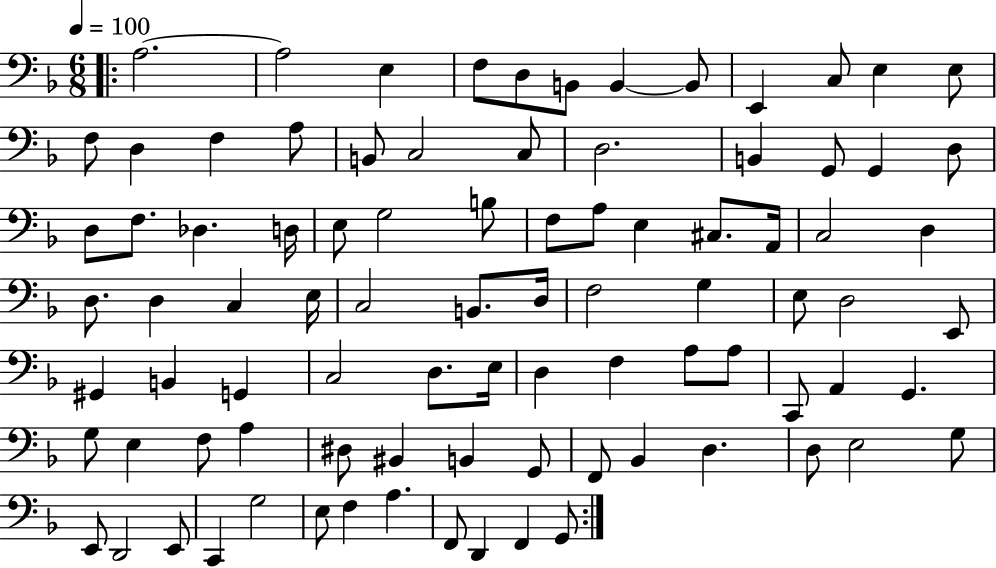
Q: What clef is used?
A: bass